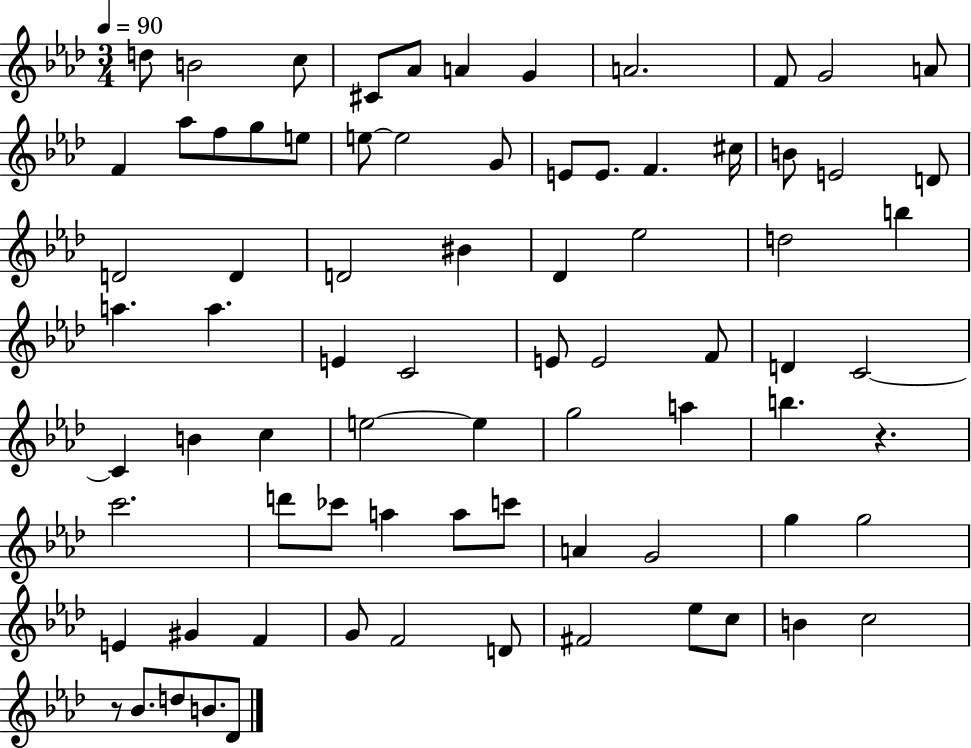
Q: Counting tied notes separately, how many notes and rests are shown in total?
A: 78